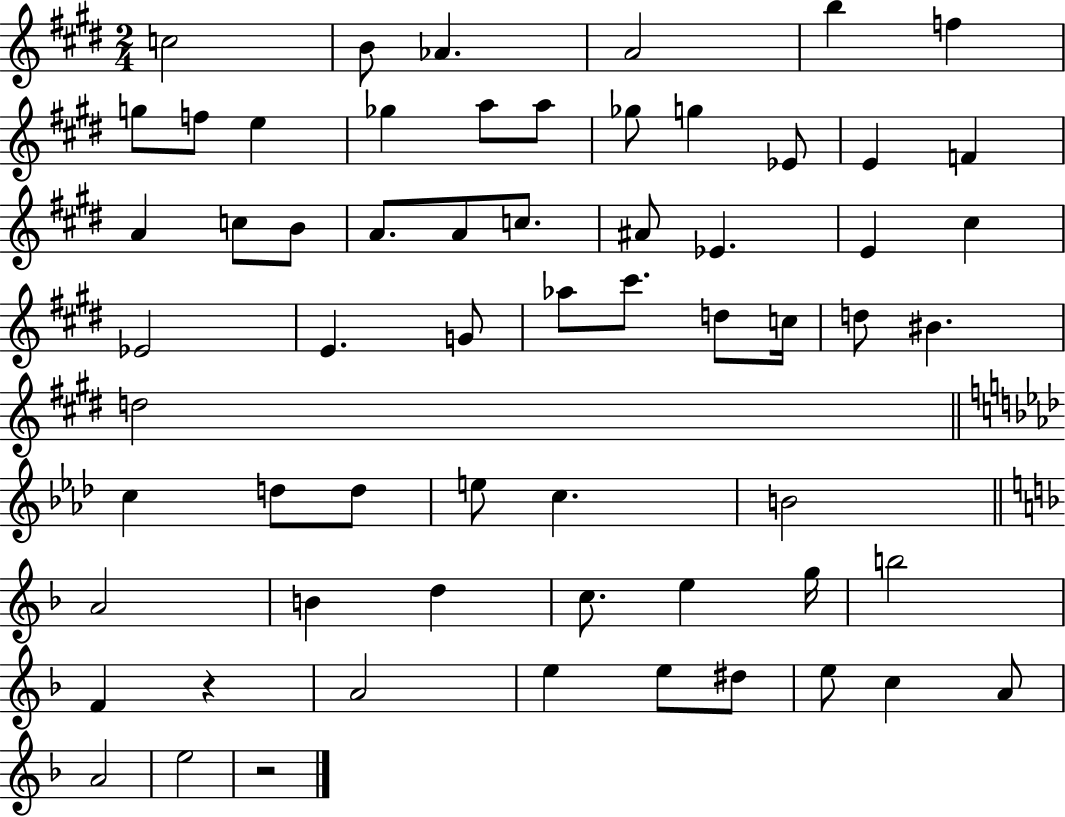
{
  \clef treble
  \numericTimeSignature
  \time 2/4
  \key e \major
  c''2 | b'8 aes'4. | a'2 | b''4 f''4 | \break g''8 f''8 e''4 | ges''4 a''8 a''8 | ges''8 g''4 ees'8 | e'4 f'4 | \break a'4 c''8 b'8 | a'8. a'8 c''8. | ais'8 ees'4. | e'4 cis''4 | \break ees'2 | e'4. g'8 | aes''8 cis'''8. d''8 c''16 | d''8 bis'4. | \break d''2 | \bar "||" \break \key aes \major c''4 d''8 d''8 | e''8 c''4. | b'2 | \bar "||" \break \key d \minor a'2 | b'4 d''4 | c''8. e''4 g''16 | b''2 | \break f'4 r4 | a'2 | e''4 e''8 dis''8 | e''8 c''4 a'8 | \break a'2 | e''2 | r2 | \bar "|."
}